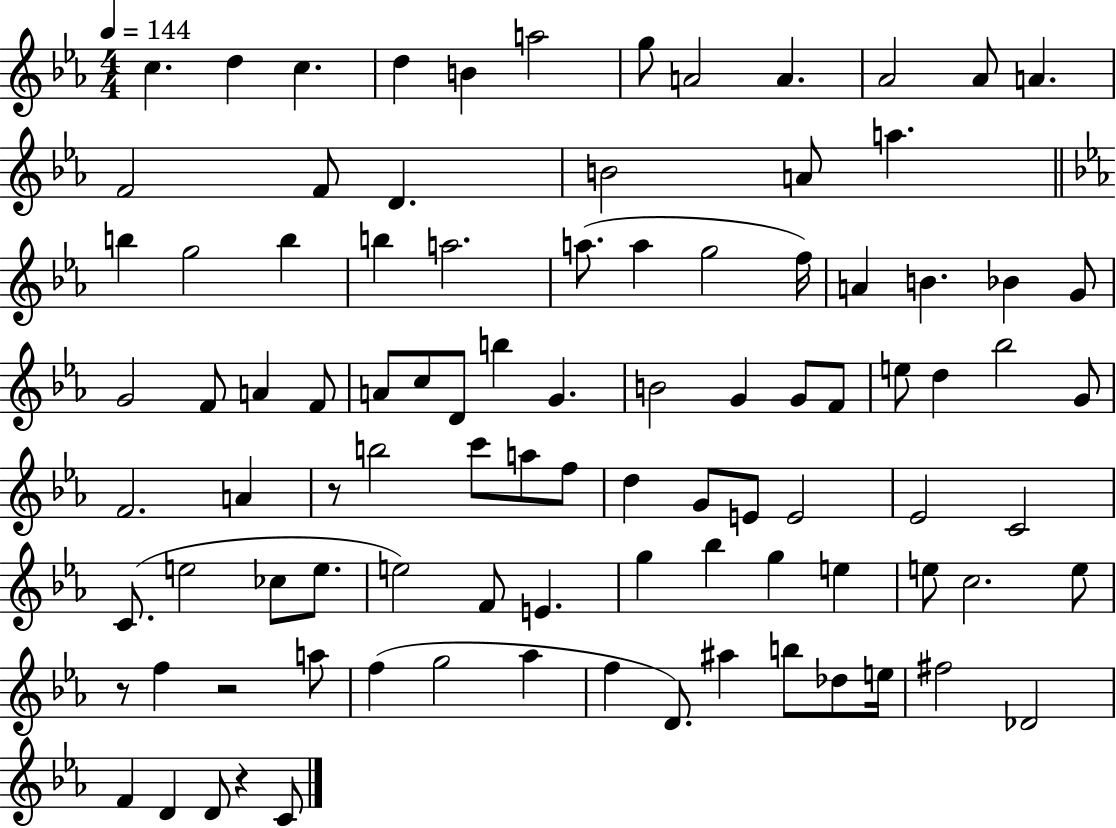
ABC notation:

X:1
T:
M:4/4
L:1/8
Q:1/4=144
K:Eb
c3 d2 c3 | d2 =B2 =a4 | g =A4 =A3 | A4 A =A3 |
F4 F D3 | =B4 =A =a3 ||
K:Cm
=b2 g4 =b2 | =b2 =a6 | (=a3/2 =a2 g4 f/2) | =A2 =B3 _B2 G |
G4 F =A2 F | =A c D =b2 G3 | =B4 G2 G F | =e d2 b4 G |
F6 =A2 | z =b4 c' =a f | d2 G =E =E4 | E4 C4 |
(C3/2 =e4 _c =e3/2 | =e4) F =E3 | g2 b2 g2 =e2 | =e c6 =e |
z f2 z4 =a | (f2 g4 a2 | f2 D3/2) ^a2 =b _d =e/2 | ^f4 _D4 |
F2 D2 D z2 C |]